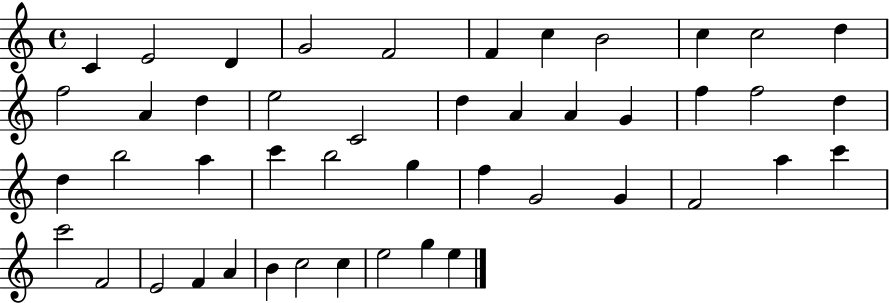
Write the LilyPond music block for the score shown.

{
  \clef treble
  \time 4/4
  \defaultTimeSignature
  \key c \major
  c'4 e'2 d'4 | g'2 f'2 | f'4 c''4 b'2 | c''4 c''2 d''4 | \break f''2 a'4 d''4 | e''2 c'2 | d''4 a'4 a'4 g'4 | f''4 f''2 d''4 | \break d''4 b''2 a''4 | c'''4 b''2 g''4 | f''4 g'2 g'4 | f'2 a''4 c'''4 | \break c'''2 f'2 | e'2 f'4 a'4 | b'4 c''2 c''4 | e''2 g''4 e''4 | \break \bar "|."
}